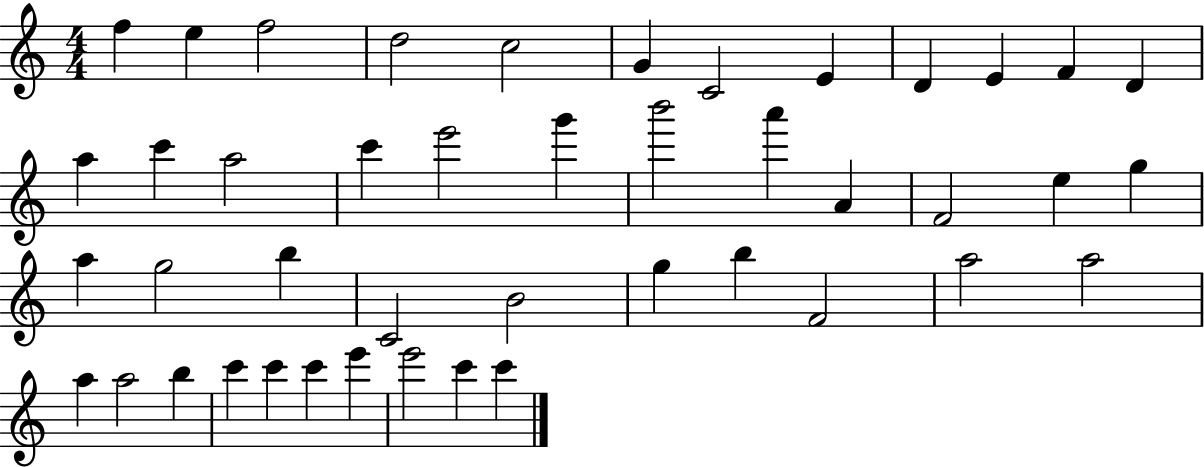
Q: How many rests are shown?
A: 0